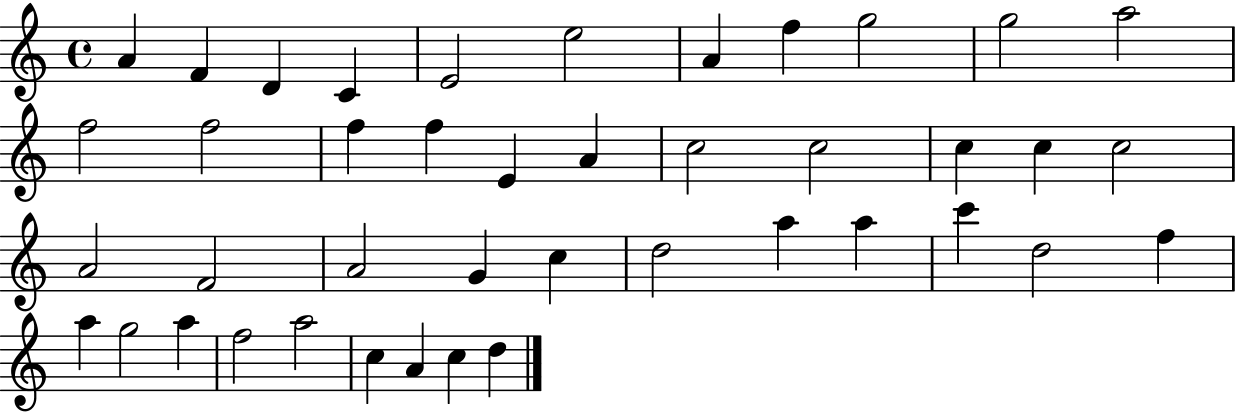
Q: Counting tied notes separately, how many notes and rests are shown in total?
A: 42